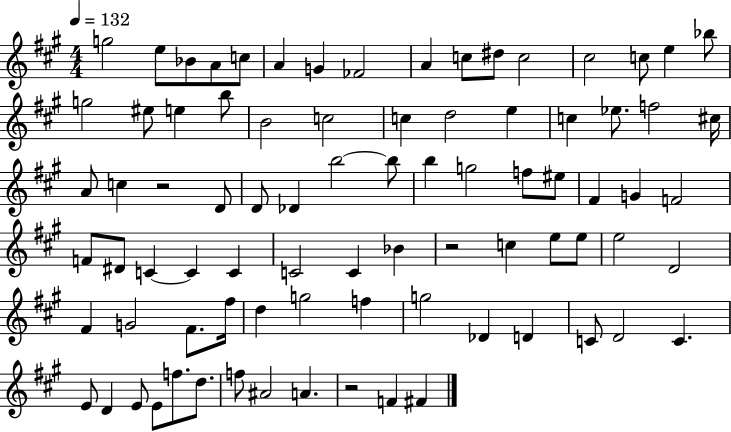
G5/h E5/e Bb4/e A4/e C5/e A4/q G4/q Fb4/h A4/q C5/e D#5/e C5/h C#5/h C5/e E5/q Bb5/e G5/h E#5/e E5/q B5/e B4/h C5/h C5/q D5/h E5/q C5/q Eb5/e. F5/h C#5/s A4/e C5/q R/h D4/e D4/e Db4/q B5/h B5/e B5/q G5/h F5/e E#5/e F#4/q G4/q F4/h F4/e D#4/e C4/q C4/q C4/q C4/h C4/q Bb4/q R/h C5/q E5/e E5/e E5/h D4/h F#4/q G4/h F#4/e. F#5/s D5/q G5/h F5/q G5/h Db4/q D4/q C4/e D4/h C4/q. E4/e D4/q E4/e E4/e F5/e. D5/e. F5/e A#4/h A4/q. R/h F4/q F#4/q